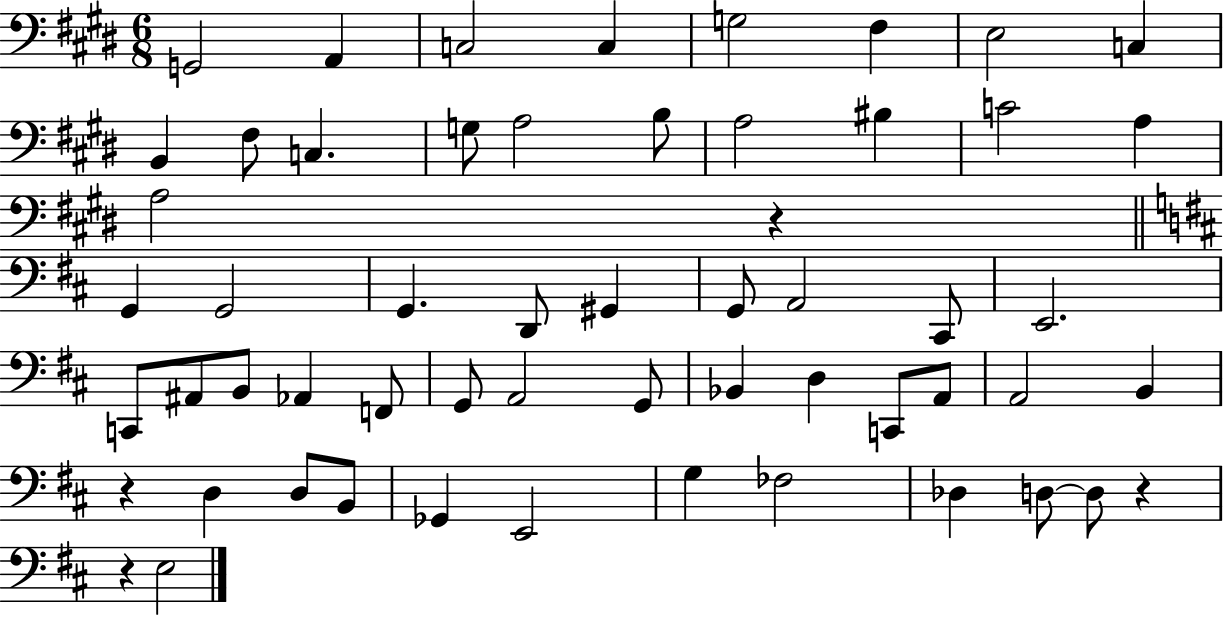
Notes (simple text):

G2/h A2/q C3/h C3/q G3/h F#3/q E3/h C3/q B2/q F#3/e C3/q. G3/e A3/h B3/e A3/h B#3/q C4/h A3/q A3/h R/q G2/q G2/h G2/q. D2/e G#2/q G2/e A2/h C#2/e E2/h. C2/e A#2/e B2/e Ab2/q F2/e G2/e A2/h G2/e Bb2/q D3/q C2/e A2/e A2/h B2/q R/q D3/q D3/e B2/e Gb2/q E2/h G3/q Fb3/h Db3/q D3/e D3/e R/q R/q E3/h